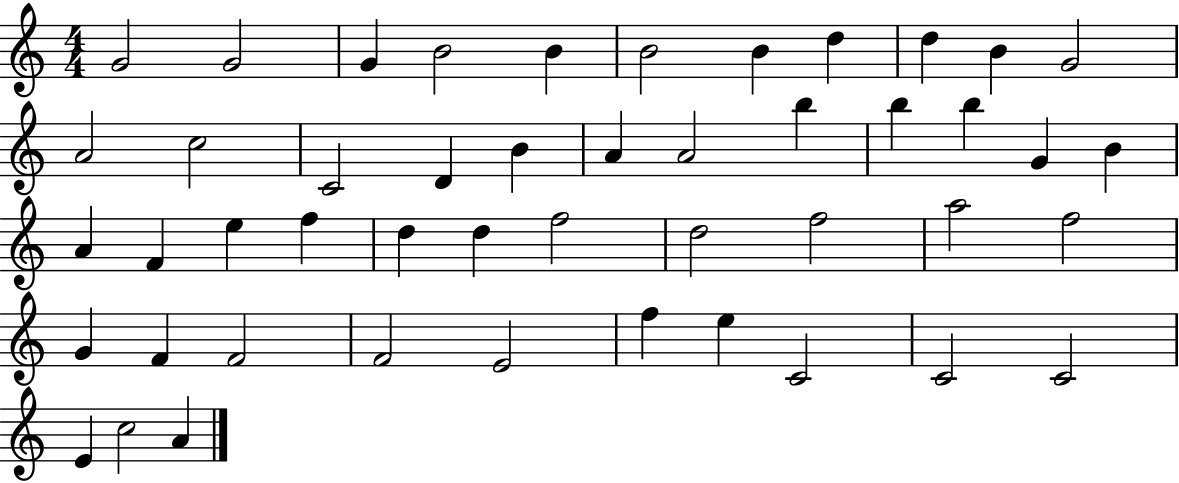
{
  \clef treble
  \numericTimeSignature
  \time 4/4
  \key c \major
  g'2 g'2 | g'4 b'2 b'4 | b'2 b'4 d''4 | d''4 b'4 g'2 | \break a'2 c''2 | c'2 d'4 b'4 | a'4 a'2 b''4 | b''4 b''4 g'4 b'4 | \break a'4 f'4 e''4 f''4 | d''4 d''4 f''2 | d''2 f''2 | a''2 f''2 | \break g'4 f'4 f'2 | f'2 e'2 | f''4 e''4 c'2 | c'2 c'2 | \break e'4 c''2 a'4 | \bar "|."
}